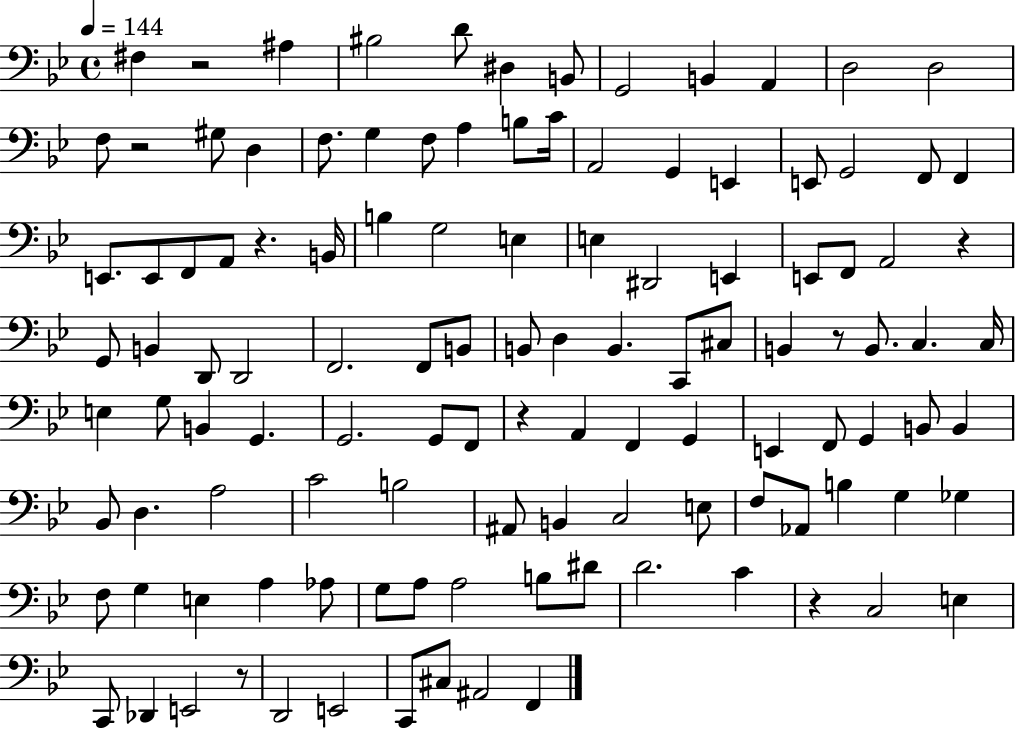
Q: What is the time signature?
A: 4/4